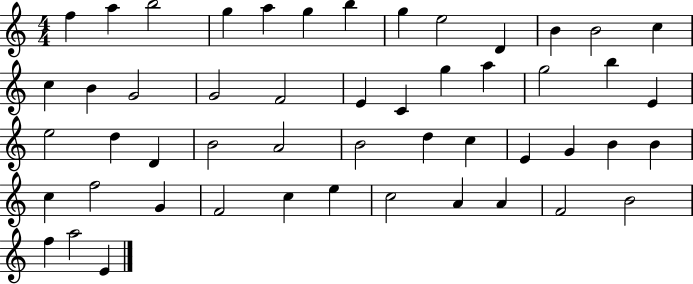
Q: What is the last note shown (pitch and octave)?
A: E4